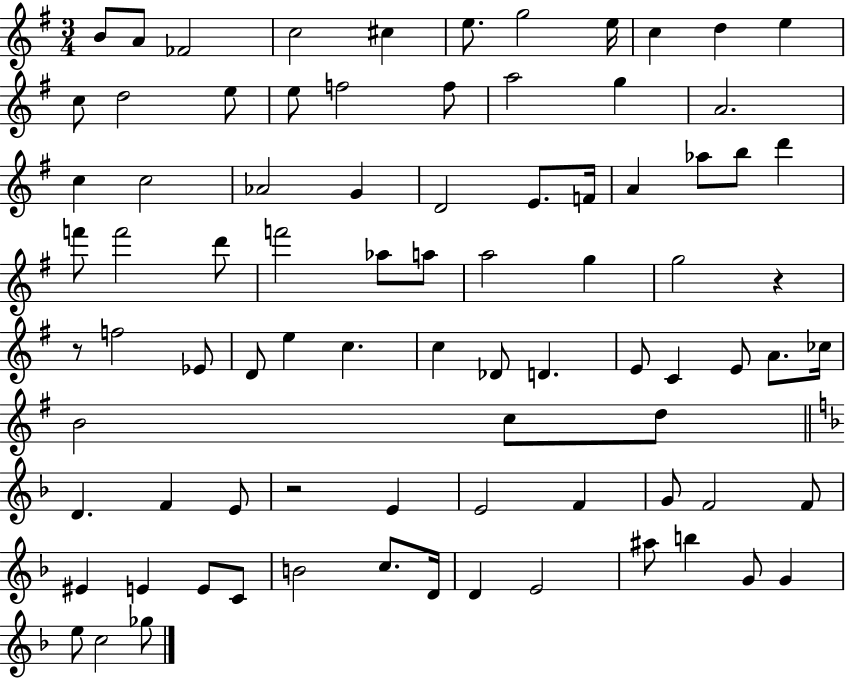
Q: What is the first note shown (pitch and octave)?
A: B4